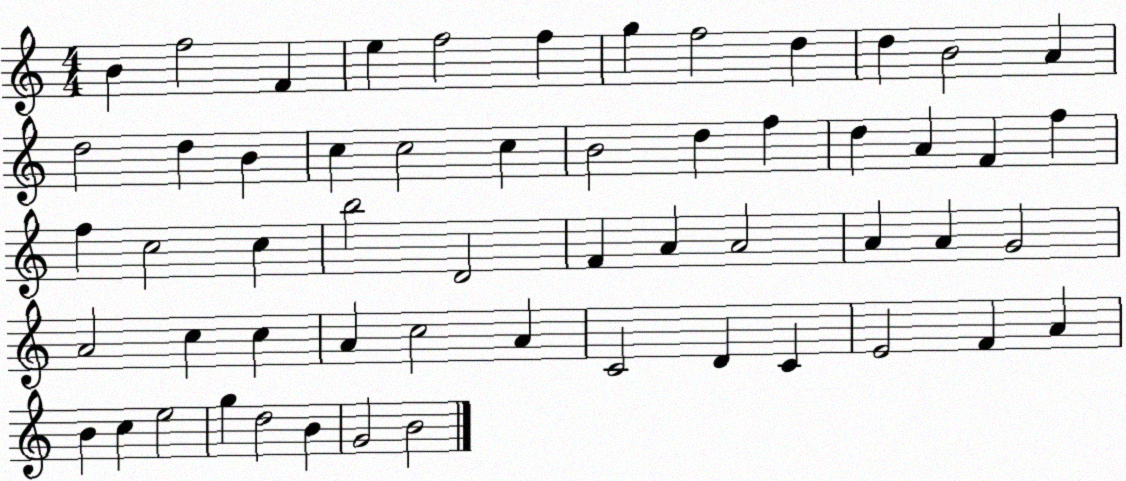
X:1
T:
M:4/4
L:1/8
K:C
B2 f4 F2 | e2 f4 f2 | g2 f4 d2 | d2 B4 A2 |
d4 d2 B2 | c2 c4 c2 | B4 d2 f2 | d2 A2 F2 f2 |
f2 c4 c2 | b4 D4 | F2 A2 A4 | A2 A2 G4 |
A4 c2 c2 | A2 c4 A2 | C4 D2 C2 | E4 F2 A2 |
B2 c2 e4 | g2 d4 B2 | G4 B4 |]